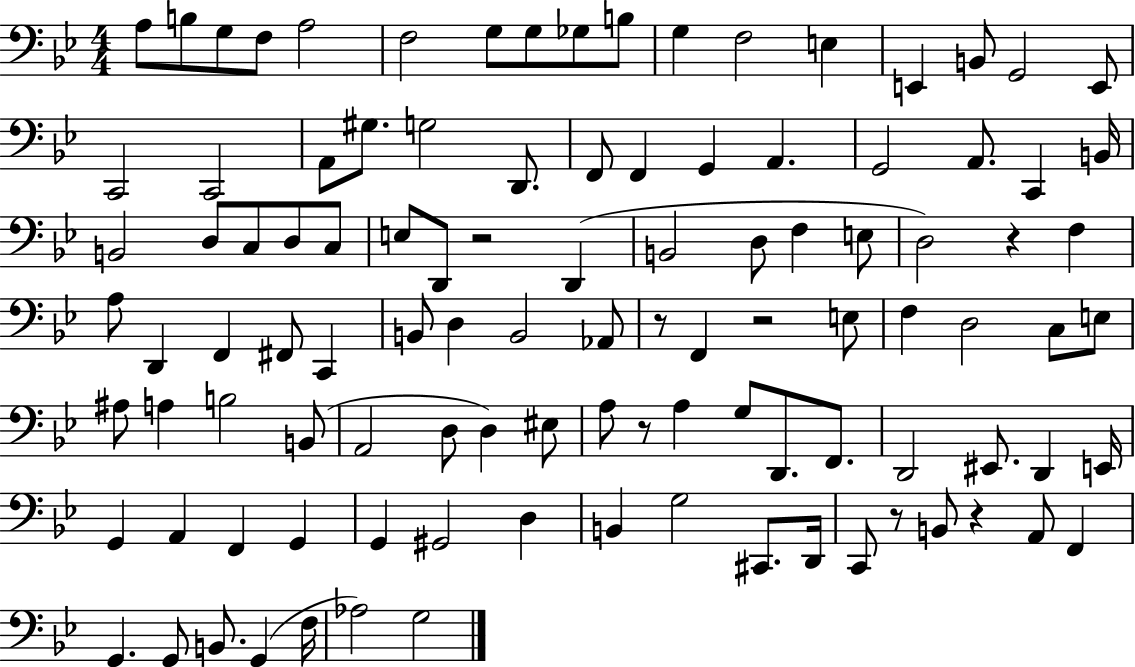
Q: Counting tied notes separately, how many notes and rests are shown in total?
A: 106